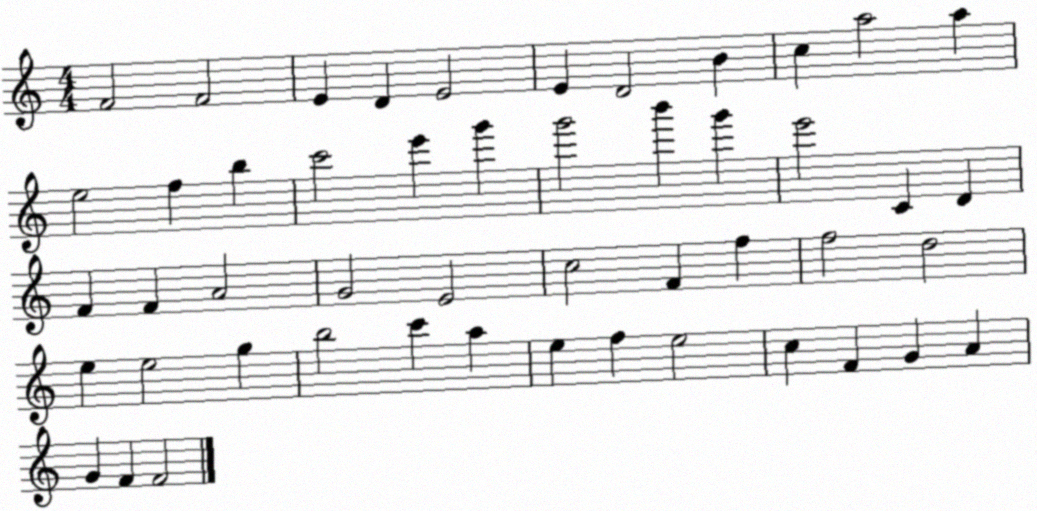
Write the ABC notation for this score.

X:1
T:
M:4/4
L:1/8
K:C
F4 F4 | E2 D2 E4 | E2 D4 B2 | c2 a4 a2 |
e4 f2 b2 | c'4 e'2 g'2 | g'4 b'2 g'2 | e'4 C2 D2 |
F2 F2 A4 | G4 E4 | c4 F2 f2 | f4 d4 |
e2 e4 g2 | b4 c'2 a2 | e2 f2 e4 | c2 F2 G2 A2 |
G2 F2 F4 |]